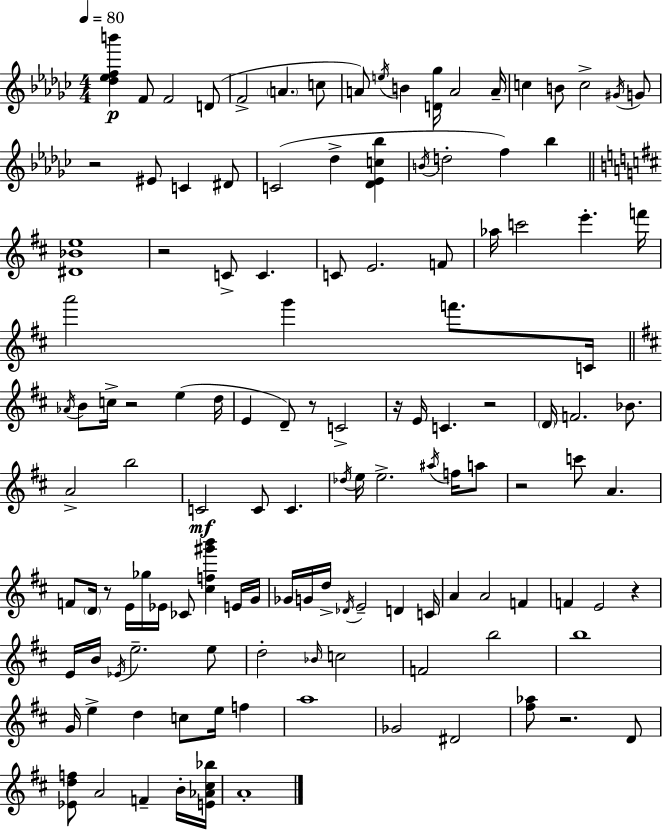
{
  \clef treble
  \numericTimeSignature
  \time 4/4
  \key ees \minor
  \tempo 4 = 80
  <des'' ees'' f'' b'''>4\p f'8 f'2 d'8( | f'2-> \parenthesize a'4. c''8 | a'8) \acciaccatura { e''16 } b'4 <d' ges''>16 a'2 a'16-- | c''4 b'8 c''2-> \acciaccatura { gis'16 } g'8 | \break r2 eis'8 c'4 dis'8 | c'2( des''4-> <des' ees' c'' bes''>4 | \acciaccatura { b'16 } d''2-. f''4) bes''4 | \bar "||" \break \key d \major <dis' bes' e''>1 | r2 c'8-> c'4. | c'8 e'2. f'8 | aes''16 c'''2 e'''4.-. f'''16 | \break a'''2 g'''4 f'''8. c'16 | \bar "||" \break \key d \major \acciaccatura { aes'16 } b'8 c''16-> r2 e''4( d''16 | e'4 d'8--) r8 c'2-> | r16 e'16 c'4. r2 | \parenthesize d'16 f'2. bes'8. | \break a'2-> b''2 | c'2\mf c'8 c'4. | \acciaccatura { des''16 } e''16 e''2.-> \acciaccatura { ais''16 } f''16 a''8 | r2 c'''8 a'4. | \break f'8 \parenthesize d'16 r8 e'16 ges''16 ees'16 ces'8 <cis'' f'' gis''' b'''>4 e'16 g'16 | ges'16 g'16 d''16-> \acciaccatura { des'16 } e'2-- d'4 c'16 | a'4 a'2 f'4 | f'4 e'2 r4 | \break e'16 b'16 \acciaccatura { ees'16 } e''2.-- e''8 | d''2-. \grace { bes'16 } c''2 | f'2 b''2 | b''1 | \break g'16 e''4-> d''4 c''8 e''16 f''4 | a''1 | ges'2 dis'2 | <fis'' aes''>8 r2. d'8 | \break <ees' d'' f''>8 a'2 f'4-- b'16-. <e' aes' cis'' bes''>16 | a'1-. | \bar "|."
}